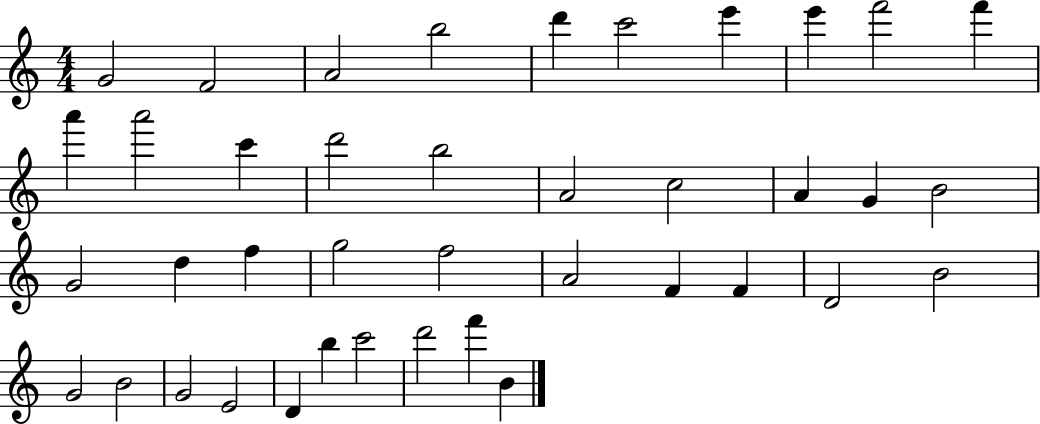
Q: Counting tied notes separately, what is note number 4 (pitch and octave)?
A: B5